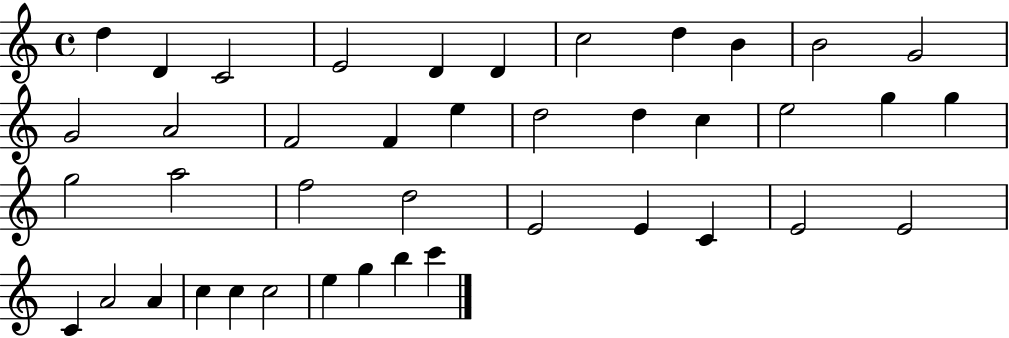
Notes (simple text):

D5/q D4/q C4/h E4/h D4/q D4/q C5/h D5/q B4/q B4/h G4/h G4/h A4/h F4/h F4/q E5/q D5/h D5/q C5/q E5/h G5/q G5/q G5/h A5/h F5/h D5/h E4/h E4/q C4/q E4/h E4/h C4/q A4/h A4/q C5/q C5/q C5/h E5/q G5/q B5/q C6/q